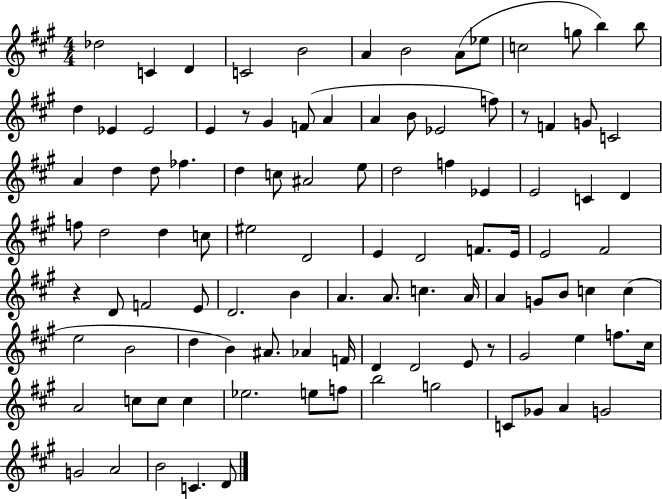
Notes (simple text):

Db5/h C4/q D4/q C4/h B4/h A4/q B4/h A4/e Eb5/e C5/h G5/e B5/q B5/e D5/q Eb4/q Eb4/h E4/q R/e G#4/q F4/e A4/q A4/q B4/e Eb4/h F5/e R/e F4/q G4/e C4/h A4/q D5/q D5/e Fb5/q. D5/q C5/e A#4/h E5/e D5/h F5/q Eb4/q E4/h C4/q D4/q F5/e D5/h D5/q C5/e E#5/h D4/h E4/q D4/h F4/e. E4/s E4/h F#4/h R/q D4/e F4/h E4/e D4/h. B4/q A4/q. A4/e. C5/q. A4/s A4/q G4/e B4/e C5/q C5/q E5/h B4/h D5/q B4/q A#4/e. Ab4/q F4/s D4/q D4/h E4/e R/e G#4/h E5/q F5/e. C#5/s A4/h C5/e C5/e C5/q Eb5/h. E5/e F5/e B5/h G5/h C4/e Gb4/e A4/q G4/h G4/h A4/h B4/h C4/q. D4/e